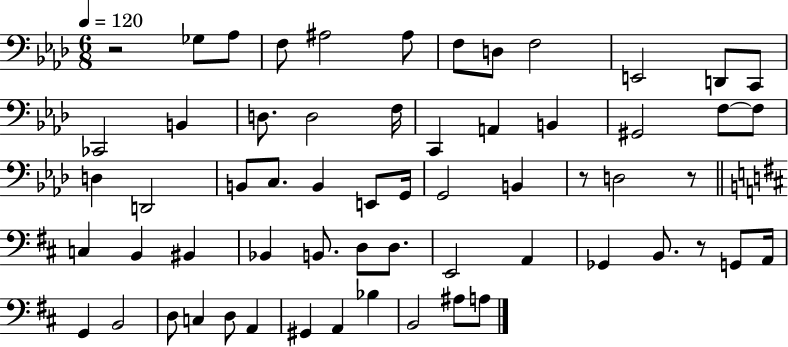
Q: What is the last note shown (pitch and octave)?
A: A3